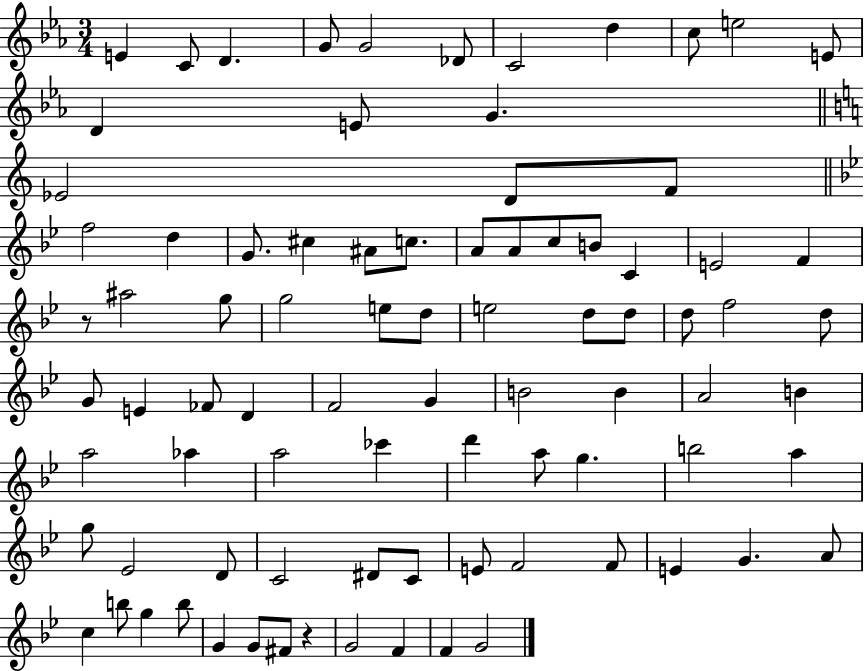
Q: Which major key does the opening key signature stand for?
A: Eb major